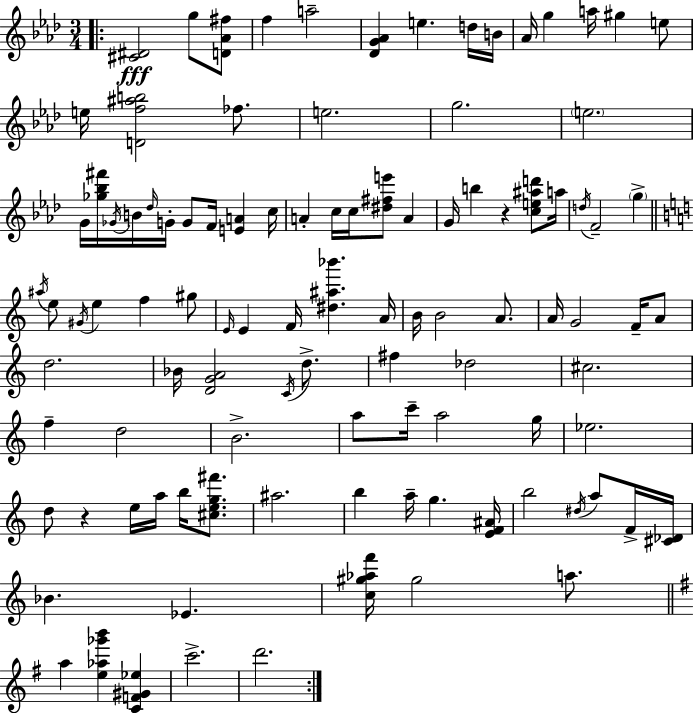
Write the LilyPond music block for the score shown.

{
  \clef treble
  \numericTimeSignature
  \time 3/4
  \key aes \major
  \repeat volta 2 { \bar ".|:" <cis' dis'>2\fff g''8 <d' aes' fis''>8 | f''4 a''2-- | <des' g' aes'>4 e''4. d''16 b'16 | aes'16 g''4 a''16 gis''4 e''8 | \break e''16 <d' f'' ais'' b''>2 fes''8. | e''2. | g''2. | \parenthesize e''2. | \break g'16 <ges'' bes'' fis'''>16 \acciaccatura { ges'16 } b'16 \grace { des''16 } g'16-. g'8 f'16 <e' a'>4 c''16 | a'4-. c''16 c''16 <dis'' fis'' e'''>8 a'4 | g'16 b''4 r4 <c'' e'' ais'' d'''>8 a''16 | \acciaccatura { d''16 } f'2-- \parenthesize g''4-> | \break \bar "||" \break \key a \minor \acciaccatura { ais''16 } e''8 \acciaccatura { gis'16 } e''4 f''4 gis''8 | \grace { e'16 } e'4 f'16 <dis'' ais'' bes'''>4. a'16 | b'16 b'2 a'8. | a'16 g'2 f'16-- a'8 | \break d''2. | bes'16 <d' g' a'>2 \acciaccatura { c'16 } d''8.-> | fis''4 des''2 | cis''2. | \break f''4-- d''2 | b'2.-> | a''8 c'''16-- a''2 g''16 | ees''2. | \break d''8 r4 e''16 a''16 b''16 <cis'' e'' g'' fis'''>8. | ais''2. | b''4 a''16-- g''4. <e' f' ais'>16 | b''2 \acciaccatura { dis''16 } a''8 f'16-> <cis' des'>16 | \break bes'4. ees'4. | <c'' gis'' aes'' f'''>16 gis''2 a''8. | \bar "||" \break \key g \major a''4 <e'' aes'' ges''' b'''>4 <c' f' gis' ees''>4 | c'''2.-> | d'''2. | }
}